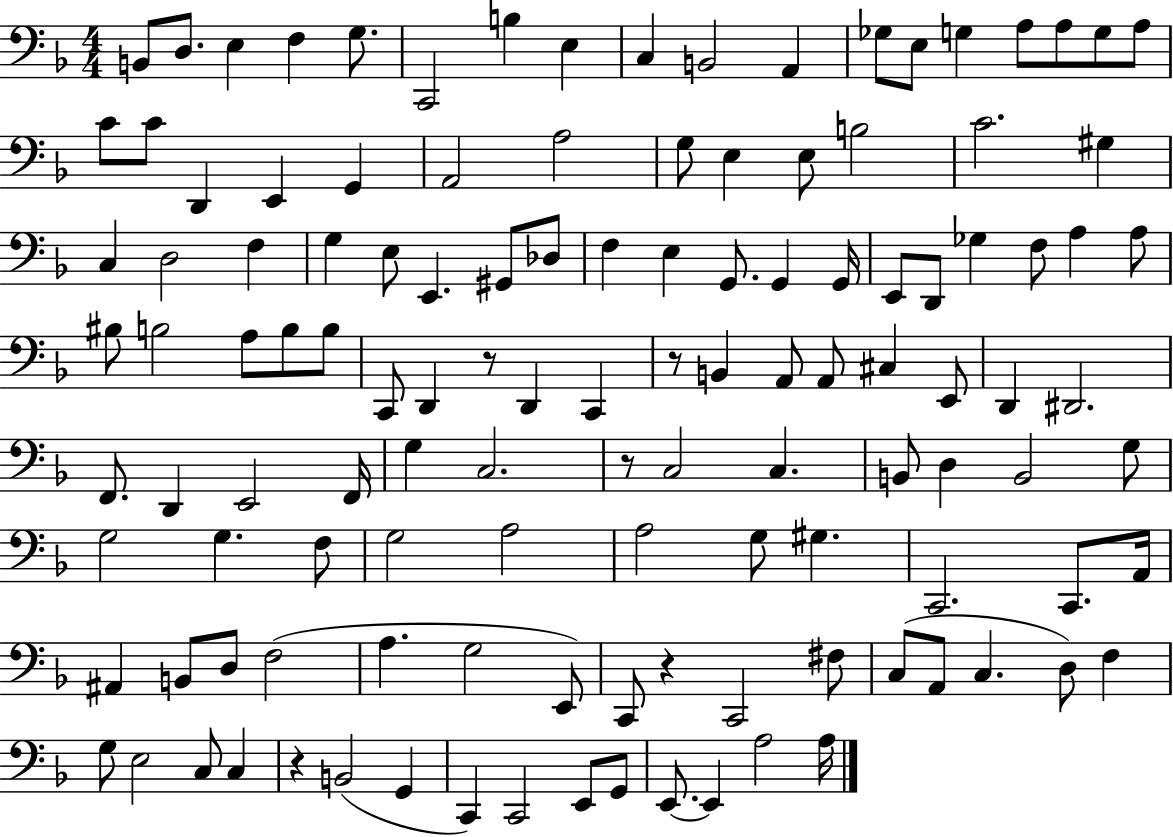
X:1
T:
M:4/4
L:1/8
K:F clef=bass
=B,, D,3/2 E,2 F,2 G,3/2 | C,,4 =B,2 E,2 | C,2 =B,,4 A,,2 | _G, E, =G,2 A, A, =G, A, |
C C D,,2 E,,2 G,,2 | A,,4 A,4 | G, E,2 E, =B,4 | C6 ^G,2 |
C,2 D,4 F,2 | G,2 E, E,,3 ^G,, _D, | F,2 E,2 G,,3/2 G,,2 G,,/2 | E,, D,, _G,2 F, A,2 A, |
^B, =B,4 A, =B, =B, | C,, D,,2 z D,,2 C,,2 | z =B,,2 A,, A,, ^C,2 E,, | D,,2 ^D,,6 |
F,,3/2 D,,2 E,,4 F,,/2 | G,2 C,6 | z C,4 C,3 | =B,, D,2 =B,,4 G, |
G,4 G,3 F, | G,4 A,4 | A,4 G, ^G,3 | C,,6 C,,3/2 A,,/2 |
^A,,2 =B,, D, (F,4 | A,3 G,4 E,,) | C,, z2 C,,4 ^F, | (C, A,, C,3 D,) F,2 |
G, E,4 C, C,2 | z2 (=B,,4 G,,2 | C,,2) C,,4 E,, G,, | E,,3/2- E,,2 A,4 A,/2 |]